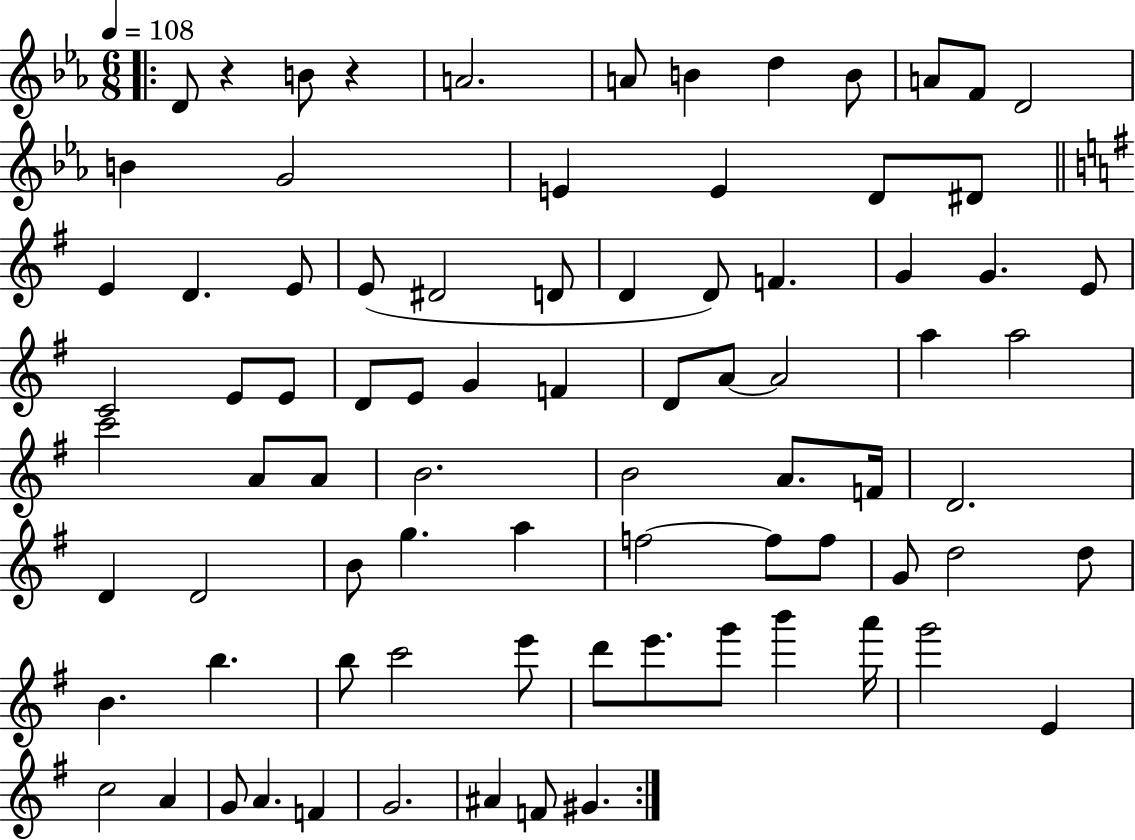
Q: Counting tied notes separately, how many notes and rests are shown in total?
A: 82